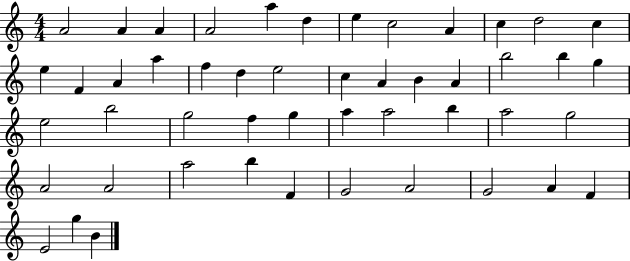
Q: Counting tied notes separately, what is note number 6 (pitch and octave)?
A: D5